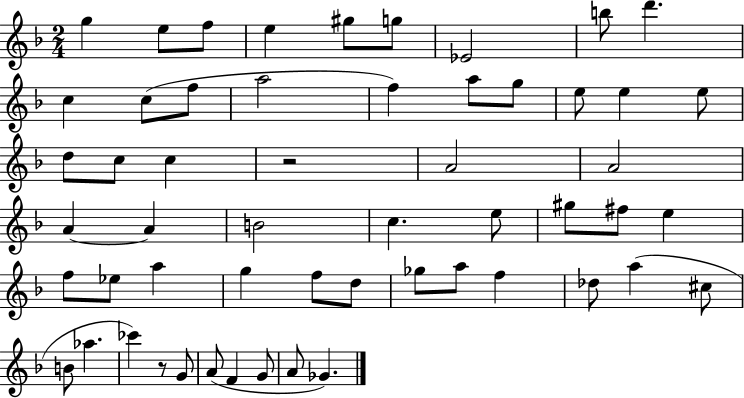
G5/q E5/e F5/e E5/q G#5/e G5/e Eb4/h B5/e D6/q. C5/q C5/e F5/e A5/h F5/q A5/e G5/e E5/e E5/q E5/e D5/e C5/e C5/q R/h A4/h A4/h A4/q A4/q B4/h C5/q. E5/e G#5/e F#5/e E5/q F5/e Eb5/e A5/q G5/q F5/e D5/e Gb5/e A5/e F5/q Db5/e A5/q C#5/e B4/e Ab5/q. Cb6/q R/e G4/e A4/e F4/q G4/e A4/e Gb4/q.